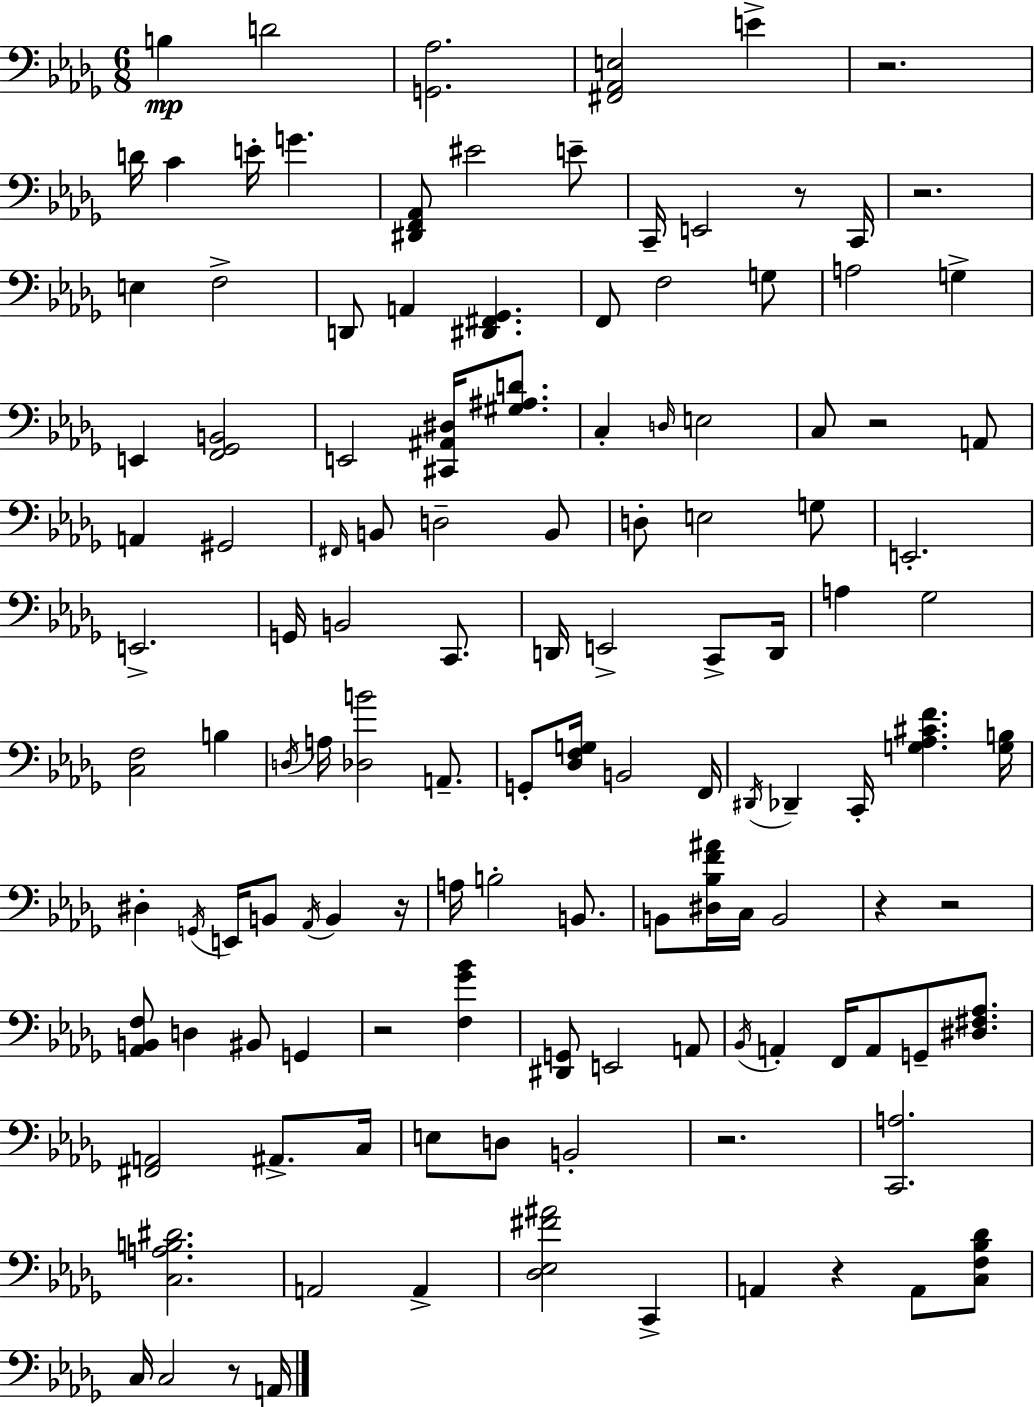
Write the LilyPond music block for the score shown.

{
  \clef bass
  \numericTimeSignature
  \time 6/8
  \key bes \minor
  b4\mp d'2 | <g, aes>2. | <fis, aes, e>2 e'4-> | r2. | \break d'16 c'4 e'16-. g'4. | <dis, f, aes,>8 eis'2 e'8-- | c,16-- e,2 r8 c,16 | r2. | \break e4 f2-> | d,8 a,4 <dis, fis, ges,>4. | f,8 f2 g8 | a2 g4-> | \break e,4 <f, ges, b,>2 | e,2 <cis, ais, dis>16 <gis ais d'>8. | c4-. \grace { d16 } e2 | c8 r2 a,8 | \break a,4 gis,2 | \grace { fis,16 } b,8 d2-- b,8 | d8-. e2 g8 | e,2.-. | \break e,2.-> | g,16 b,2 c,8. | d,16 e,2-> c,8-> d,16 | a4 ges2 | \break <c f>2 b4 | \acciaccatura { d16 } a16 <des b'>2 a,8.-- | g,8-. <des f g>16 b,2 f,16 | \acciaccatura { dis,16 } des,4-- c,16-. <g aes cis' f'>4. <g b>16 | \break dis4-. \acciaccatura { g,16 } e,16 b,8 \acciaccatura { aes,16 } b,4 r16 | a16 b2-. b,8. | b,8 <dis bes f' ais'>16 c16 b,2 | r4 r2 | \break <aes, b, f>8 d4 bis,8 g,4 | r2 <f ges' bes'>4 | <dis, g,>8 e,2 a,8 | \acciaccatura { bes,16 } a,4-. f,16 a,8 g,8-- <dis fis aes>8. | \break <fis, a,>2 ais,8.-> c16 | e8 d8 b,2-. | r2. | <c, a>2. | \break <c a b dis'>2. | a,2 a,4-> | <des ees fis' ais'>2 c,4-> | a,4 r4 a,8 <c f bes des'>8 | \break c16 c2 r8 a,16 | \bar "|."
}